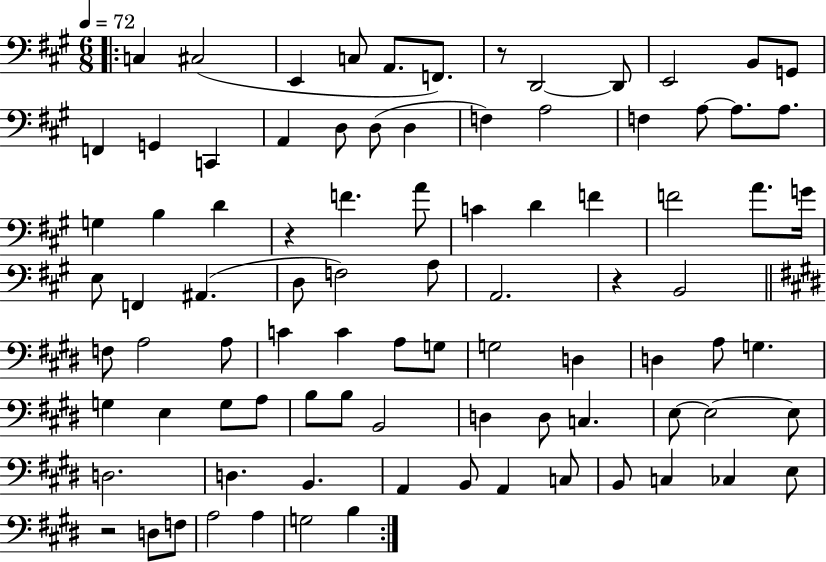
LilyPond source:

{
  \clef bass
  \numericTimeSignature
  \time 6/8
  \key a \major
  \tempo 4 = 72
  \repeat volta 2 { \bar ".|:" c4 cis2( | e,4 c8 a,8. f,8.) | r8 d,2~ d,8 | e,2 b,8 g,8 | \break f,4 g,4 c,4 | a,4 d8 d8( d4 | f4) a2 | f4 a8~ a8. a8. | \break g4 b4 d'4 | r4 f'4. a'8 | c'4 d'4 f'4 | f'2 a'8. g'16 | \break e8 f,4 ais,4.( | d8 f2) a8 | a,2. | r4 b,2 | \break \bar "||" \break \key e \major f8 a2 a8 | c'4 c'4 a8 g8 | g2 d4 | d4 a8 g4. | \break g4 e4 g8 a8 | b8 b8 b,2 | d4 d8 c4. | e8~ e2~ e8 | \break d2. | d4. b,4. | a,4 b,8 a,4 c8 | b,8 c4 ces4 e8 | \break r2 d8 f8 | a2 a4 | g2 b4 | }
}